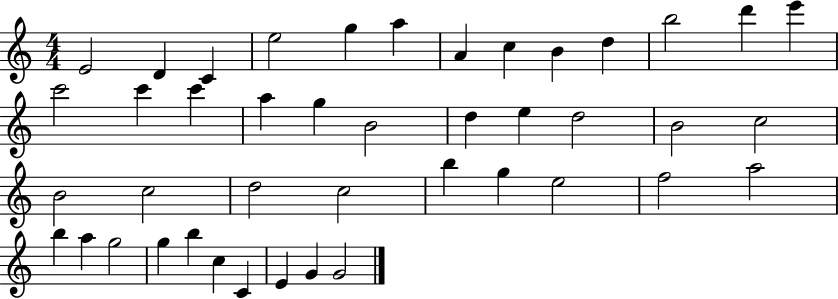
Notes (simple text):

E4/h D4/q C4/q E5/h G5/q A5/q A4/q C5/q B4/q D5/q B5/h D6/q E6/q C6/h C6/q C6/q A5/q G5/q B4/h D5/q E5/q D5/h B4/h C5/h B4/h C5/h D5/h C5/h B5/q G5/q E5/h F5/h A5/h B5/q A5/q G5/h G5/q B5/q C5/q C4/q E4/q G4/q G4/h